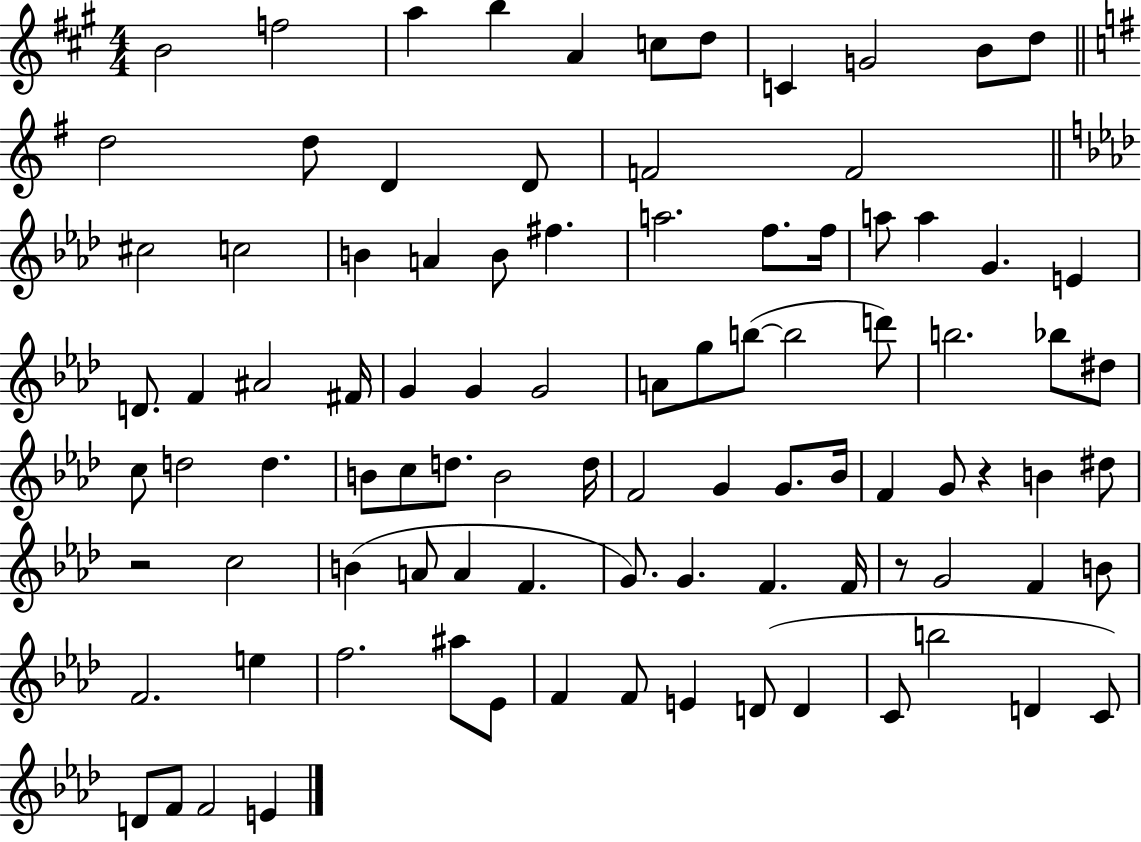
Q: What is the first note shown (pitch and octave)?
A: B4